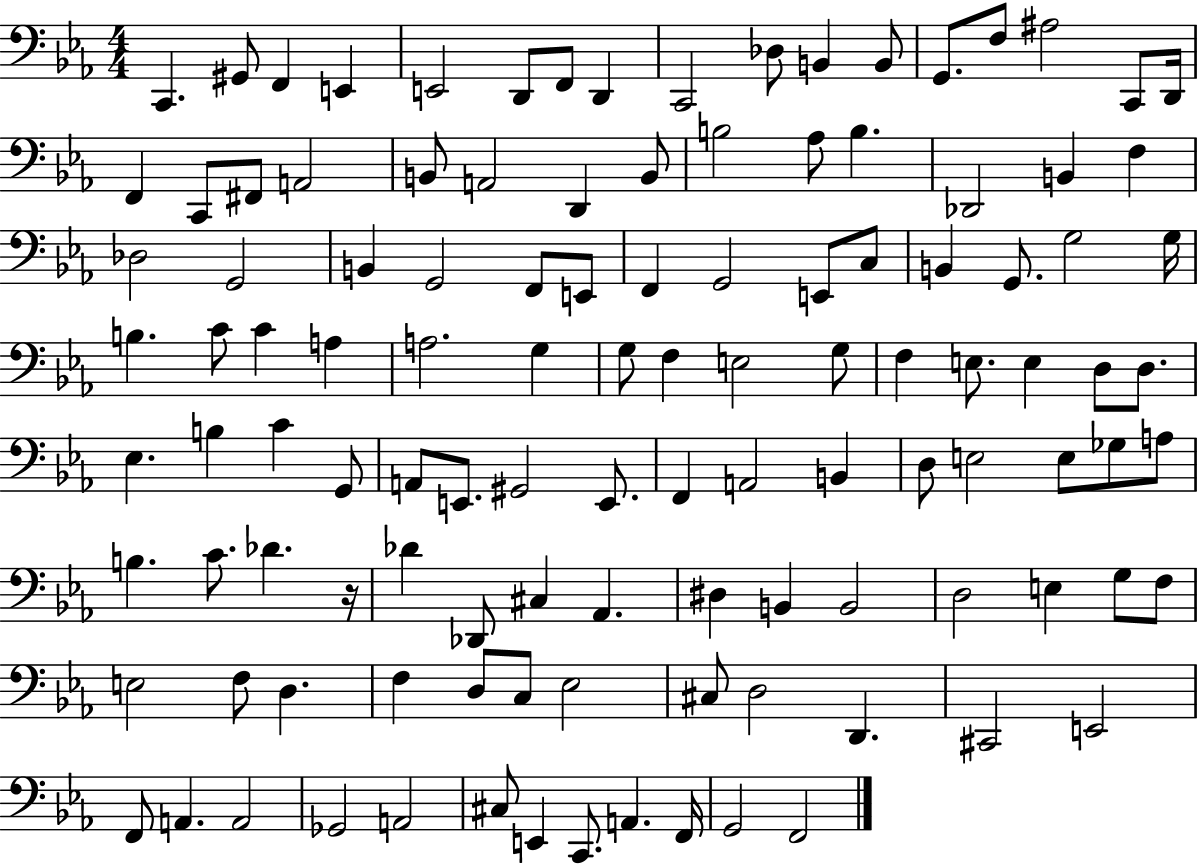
C2/q. G#2/e F2/q E2/q E2/h D2/e F2/e D2/q C2/h Db3/e B2/q B2/e G2/e. F3/e A#3/h C2/e D2/s F2/q C2/e F#2/e A2/h B2/e A2/h D2/q B2/e B3/h Ab3/e B3/q. Db2/h B2/q F3/q Db3/h G2/h B2/q G2/h F2/e E2/e F2/q G2/h E2/e C3/e B2/q G2/e. G3/h G3/s B3/q. C4/e C4/q A3/q A3/h. G3/q G3/e F3/q E3/h G3/e F3/q E3/e. E3/q D3/e D3/e. Eb3/q. B3/q C4/q G2/e A2/e E2/e. G#2/h E2/e. F2/q A2/h B2/q D3/e E3/h E3/e Gb3/e A3/e B3/q. C4/e. Db4/q. R/s Db4/q Db2/e C#3/q Ab2/q. D#3/q B2/q B2/h D3/h E3/q G3/e F3/e E3/h F3/e D3/q. F3/q D3/e C3/e Eb3/h C#3/e D3/h D2/q. C#2/h E2/h F2/e A2/q. A2/h Gb2/h A2/h C#3/e E2/q C2/e. A2/q. F2/s G2/h F2/h